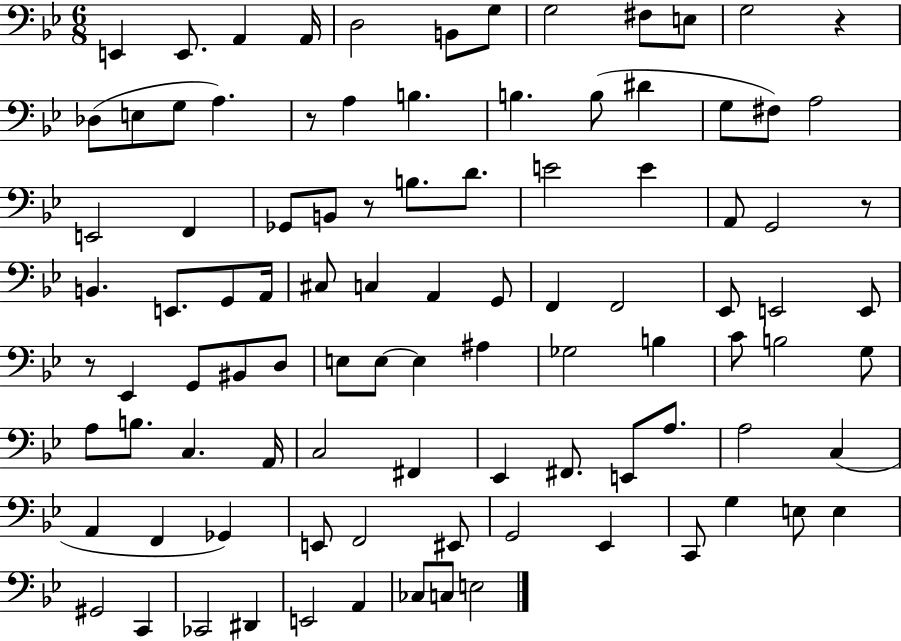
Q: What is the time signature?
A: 6/8